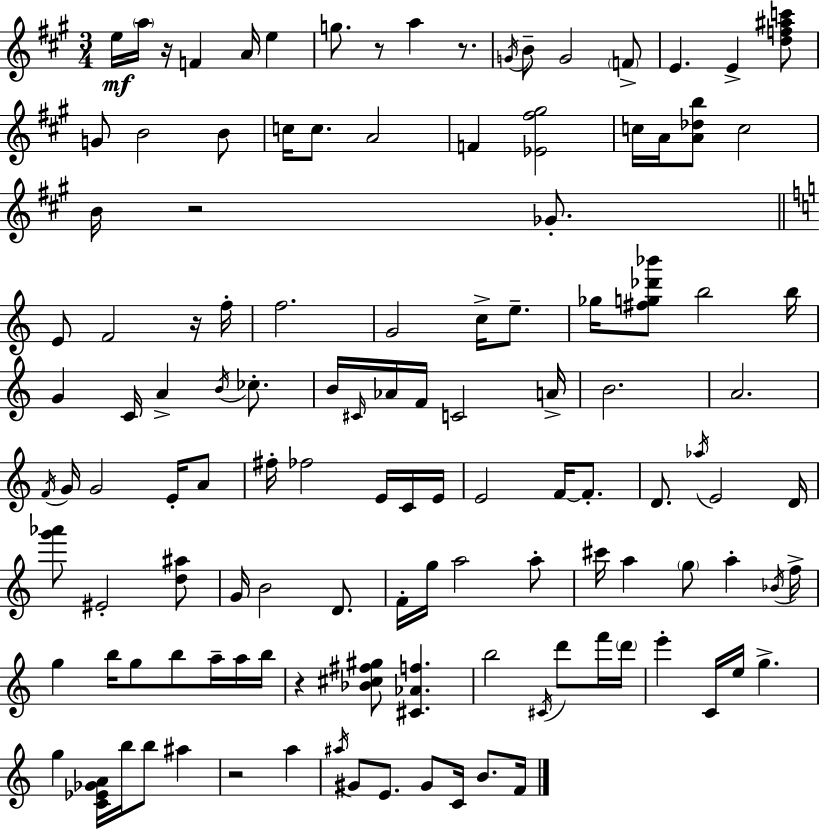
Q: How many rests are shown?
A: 7